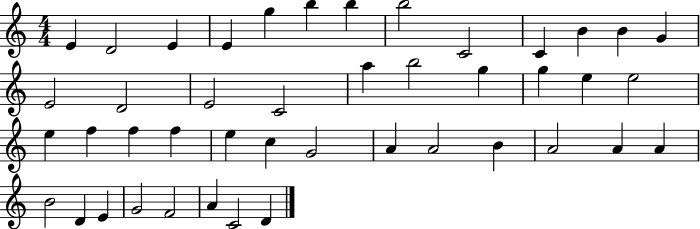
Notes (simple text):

E4/q D4/h E4/q E4/q G5/q B5/q B5/q B5/h C4/h C4/q B4/q B4/q G4/q E4/h D4/h E4/h C4/h A5/q B5/h G5/q G5/q E5/q E5/h E5/q F5/q F5/q F5/q E5/q C5/q G4/h A4/q A4/h B4/q A4/h A4/q A4/q B4/h D4/q E4/q G4/h F4/h A4/q C4/h D4/q